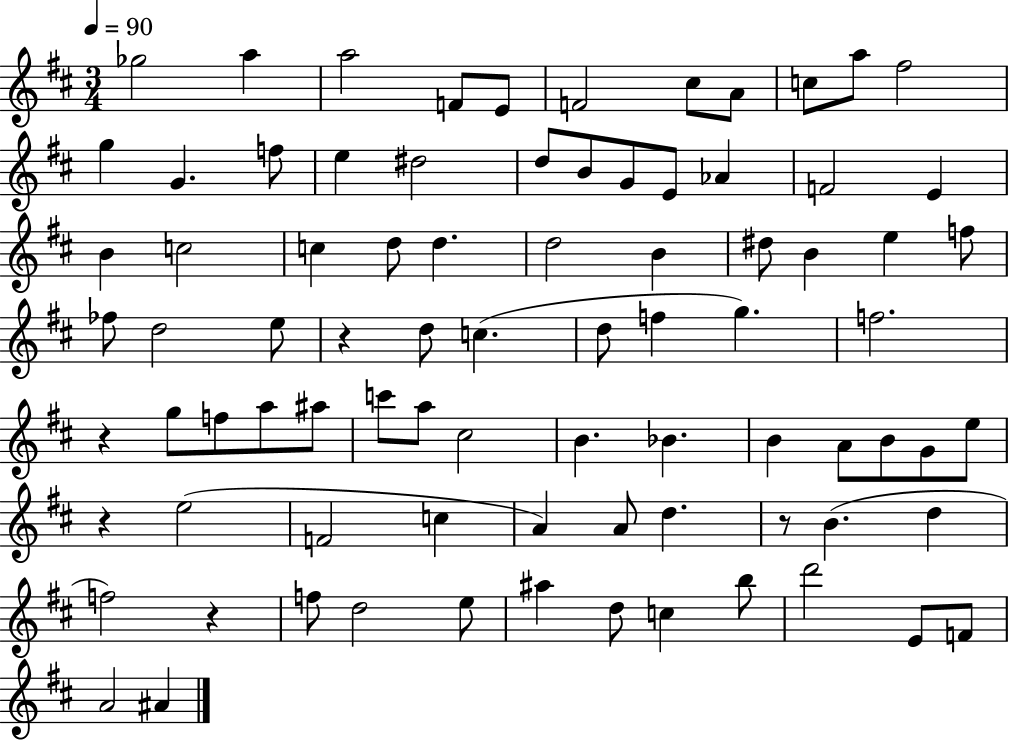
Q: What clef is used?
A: treble